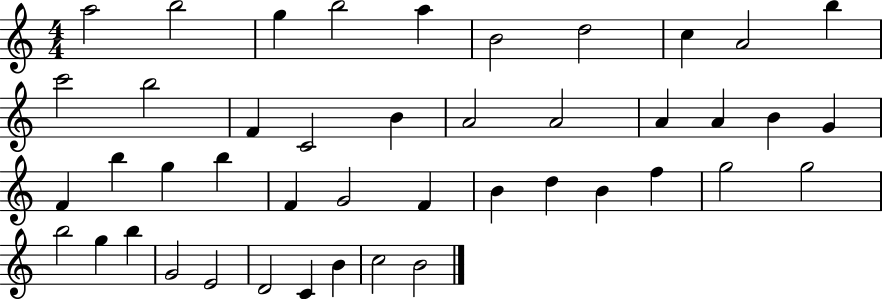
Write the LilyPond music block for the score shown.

{
  \clef treble
  \numericTimeSignature
  \time 4/4
  \key c \major
  a''2 b''2 | g''4 b''2 a''4 | b'2 d''2 | c''4 a'2 b''4 | \break c'''2 b''2 | f'4 c'2 b'4 | a'2 a'2 | a'4 a'4 b'4 g'4 | \break f'4 b''4 g''4 b''4 | f'4 g'2 f'4 | b'4 d''4 b'4 f''4 | g''2 g''2 | \break b''2 g''4 b''4 | g'2 e'2 | d'2 c'4 b'4 | c''2 b'2 | \break \bar "|."
}